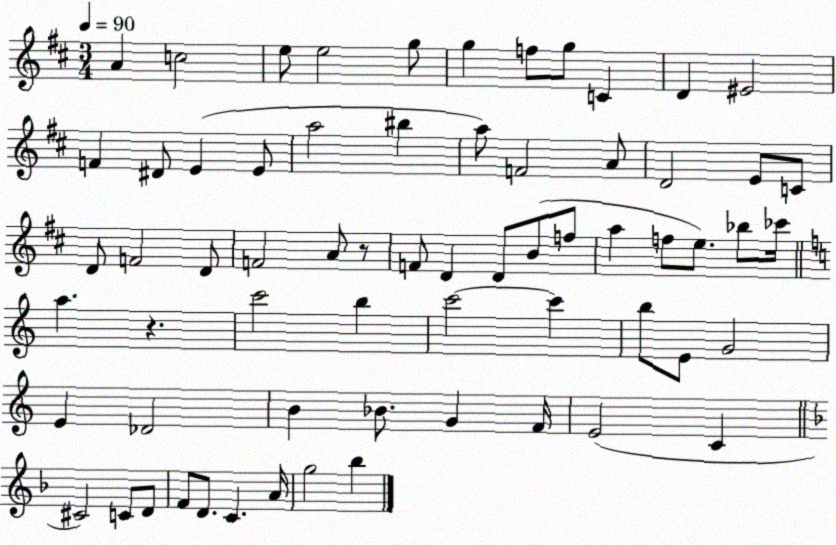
X:1
T:
M:3/4
L:1/8
Q:1/4=90
K:D
A2 =c4 | e e4 g | g2 =f g =C2 | D2 ^E4 |
=F2 ^D (E2 E | a4 ^b2 | a) =F4 A | D4 E =C |
D =F4 D | =F4 A z | =F D2 D (B =f | a2 =f e3/2) _b _c'/2 ||
K:C
a3 z3 | c'4 b2 | c'4- c'2 | b E G4 |
E2 _D4 | B2 _B3/2 G2 F/2 | (E4 C2 ||
K:F
^C4) =C D | F D3/2 C3 A/2 | g4 b2 |]